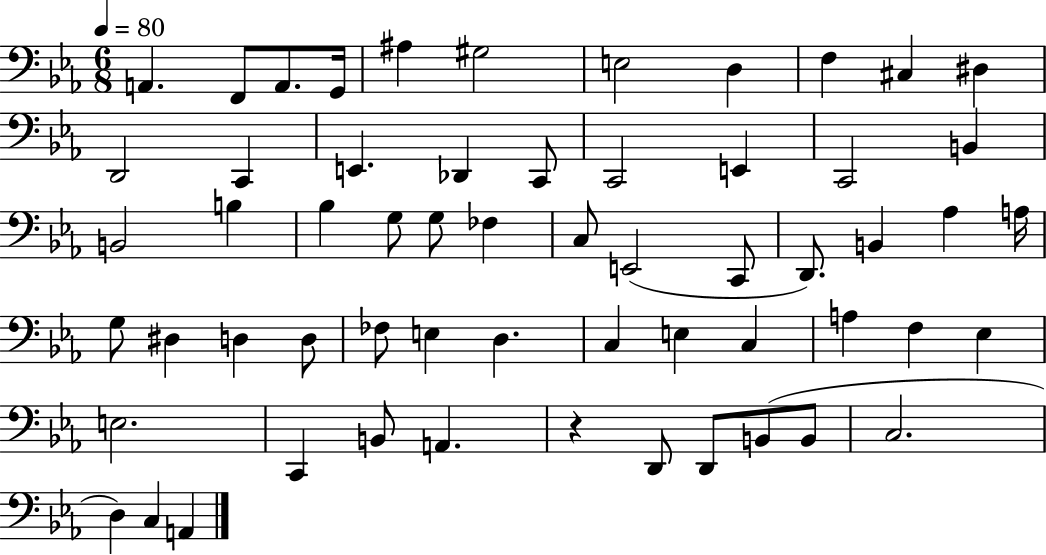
X:1
T:
M:6/8
L:1/8
Q:1/4=80
K:Eb clef=bass
=A,,3 F,, =A,,3/2 G,,/2 | ^A,2 ^G,4 | =E,4 D,2 | F,2 ^C,2 ^D,2 |
D,,4 C,,2 | =E,,3 _D,,2 C,, | C,,4 =E,,2 | C,,4 =B,,2 |
=B,,4 =B,2 | B,2 G, G, _F,2 | C, (=E,,4 C,, | D,,3/2) =B,,2 A,2 =A,/2 |
G, ^D,2 =D,2 =D, | _F, =E,2 D,3 | C,2 =E,2 C,2 | =A,2 F,2 E,2 |
=E,6 | C,,2 =B,, =A,,3 | z2 D,, D,, (=B,, =B,, | C,6 |
D,2) C,2 =A,,2 |]